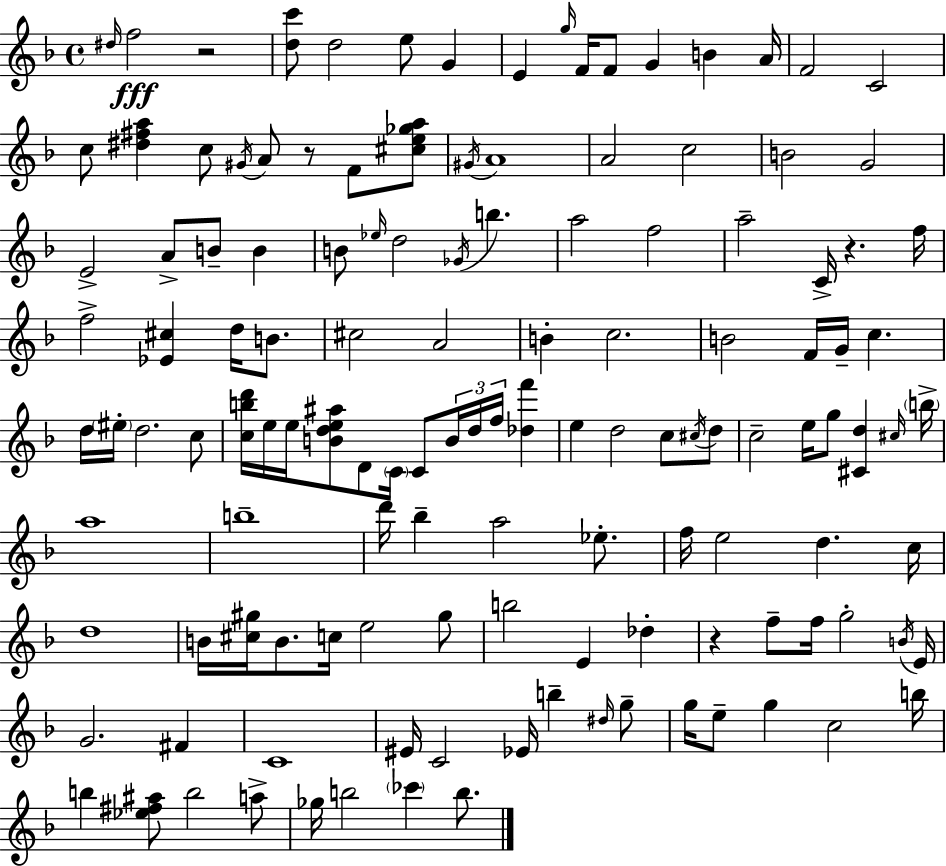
{D#5/s} F5/h R/h [D5,C6]/e D5/h E5/e G4/q E4/q {G5/s} F4/s F4/e G4/q B4/q A4/s F4/h C4/h C5/e [D#5,F#5,A5]/q C5/e {G#4/s} A4/e R/e F4/e [C#5,E5,Gb5,A5]/e {G#4/s} A4/w A4/h C5/h B4/h G4/h E4/h A4/e B4/e B4/q B4/e {Eb5/s} D5/h {Gb4/s} B5/q. A5/h F5/h A5/h C4/s R/q. F5/s F5/h [Eb4,C#5]/q D5/s B4/e. C#5/h A4/h B4/q C5/h. B4/h F4/s G4/s C5/q. D5/s E#5/s D5/h. C5/e [C5,B5,D6]/s E5/s E5/s [B4,D5,E5,A#5]/e D4/e C4/s C4/e 3(B4/s D5/s F5/s) [Db5,F6]/q E5/q D5/h C5/e {C#5/s} D5/e C5/h E5/s G5/e [C#4,D5]/q {C#5/s} B5/s A5/w B5/w D6/s Bb5/q A5/h Eb5/e. F5/s E5/h D5/q. C5/s D5/w B4/s [C#5,G#5]/s B4/e. C5/s E5/h G#5/e B5/h E4/q Db5/q R/q F5/e F5/s G5/h {B4/s} E4/s G4/h. F#4/q C4/w E#4/s C4/h Eb4/s B5/q {D#5/s} G5/e G5/s E5/e G5/q C5/h B5/s B5/q [Eb5,F#5,A#5]/e B5/h A5/e Gb5/s B5/h Cb6/q B5/e.